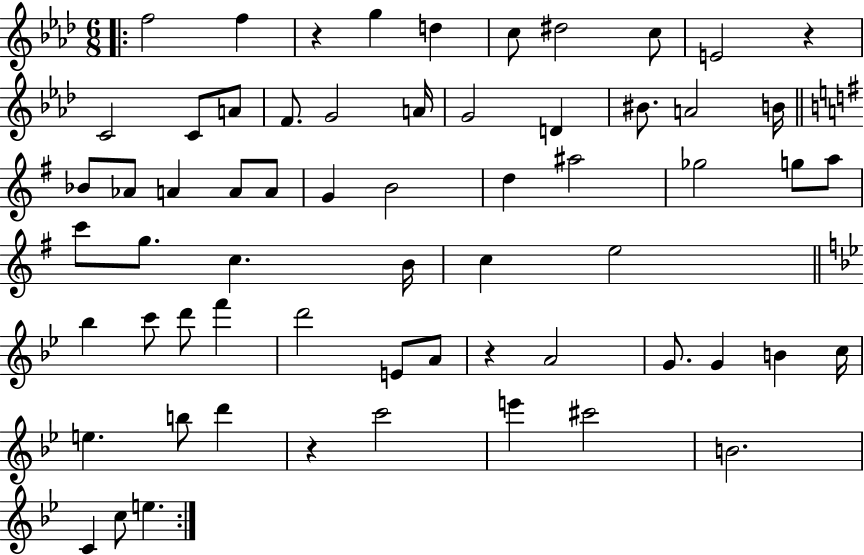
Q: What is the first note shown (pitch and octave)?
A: F5